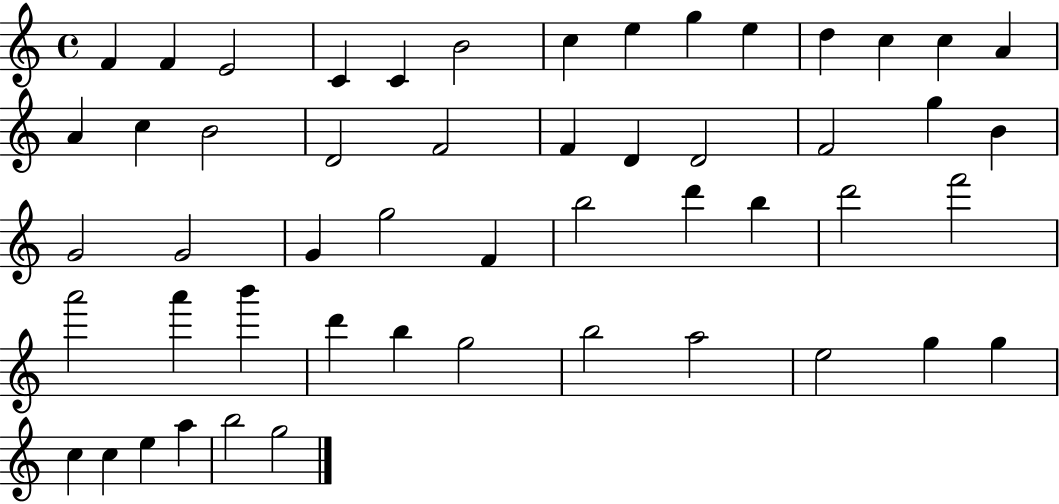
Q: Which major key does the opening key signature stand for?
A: C major